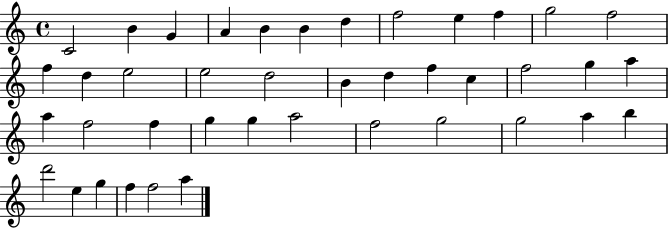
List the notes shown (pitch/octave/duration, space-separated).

C4/h B4/q G4/q A4/q B4/q B4/q D5/q F5/h E5/q F5/q G5/h F5/h F5/q D5/q E5/h E5/h D5/h B4/q D5/q F5/q C5/q F5/h G5/q A5/q A5/q F5/h F5/q G5/q G5/q A5/h F5/h G5/h G5/h A5/q B5/q D6/h E5/q G5/q F5/q F5/h A5/q